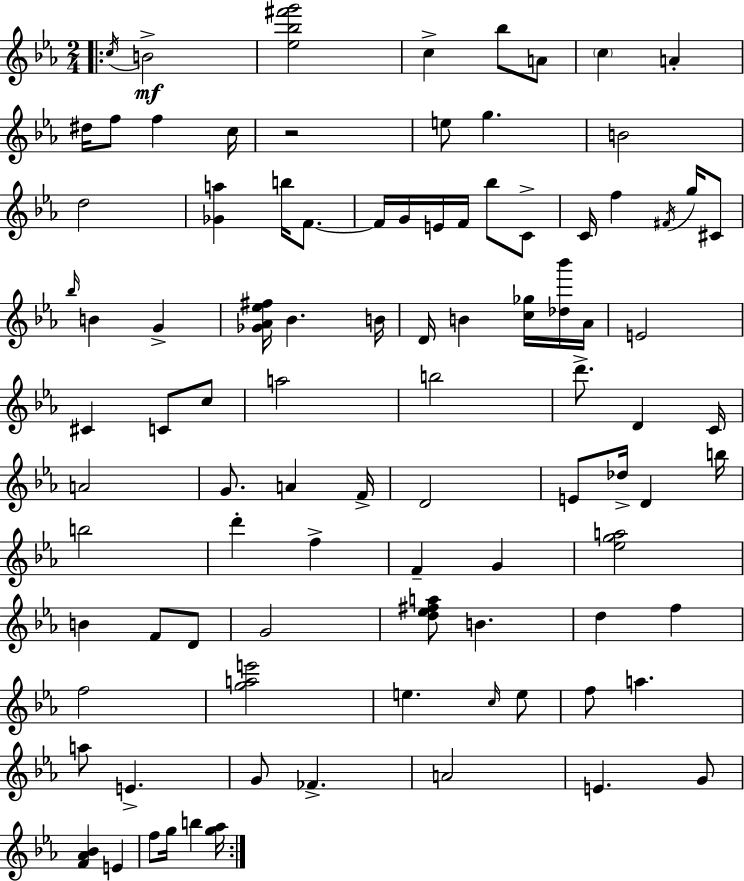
{C5/s} B4/h [Eb5,Bb5,F#6,G6]/h C5/q Bb5/e A4/e C5/q A4/q D#5/s F5/e F5/q C5/s R/h E5/e G5/q. B4/h D5/h [Gb4,A5]/q B5/s F4/e. F4/s G4/s E4/s F4/s Bb5/e C4/e C4/s F5/q {F#4/s} G5/s C#4/e {Bb5/s} B4/q G4/q [Gb4,Ab4,Eb5,F#5]/s Bb4/q. B4/s D4/s B4/q [C5,Gb5]/s [Db5,Bb6]/s Ab4/s E4/h C#4/q C4/e C5/e A5/h B5/h D6/e. D4/q C4/s A4/h G4/e. A4/q F4/s D4/h E4/e Db5/s D4/q B5/s B5/h D6/q F5/q F4/q G4/q [Eb5,G5,A5]/h B4/q F4/e D4/e G4/h [D5,Eb5,F#5,A5]/e B4/q. D5/q F5/q F5/h [G5,A5,E6]/h E5/q. {C5/s} E5/e F5/e A5/q. A5/e E4/q. G4/e Fb4/q. A4/h E4/q. G4/e [F4,Ab4,Bb4]/q E4/q F5/e G5/s B5/q [G5,Ab5]/s